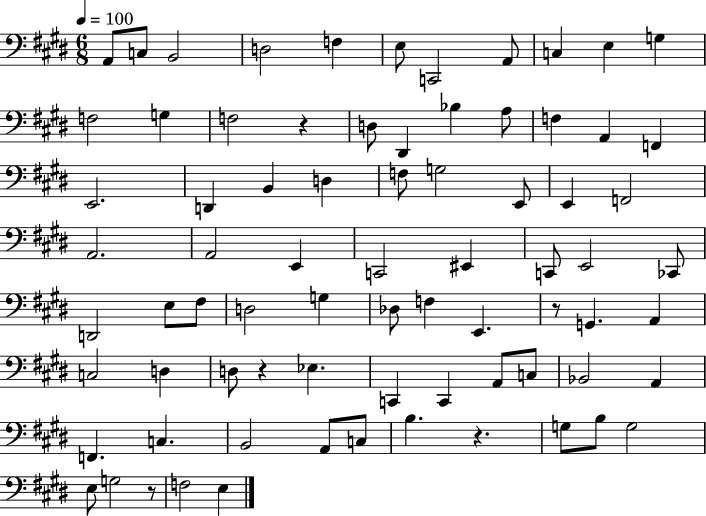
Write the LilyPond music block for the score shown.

{
  \clef bass
  \numericTimeSignature
  \time 6/8
  \key e \major
  \tempo 4 = 100
  a,8 c8 b,2 | d2 f4 | e8 c,2 a,8 | c4 e4 g4 | \break f2 g4 | f2 r4 | d8 dis,4 bes4 a8 | f4 a,4 f,4 | \break e,2. | d,4 b,4 d4 | f8 g2 e,8 | e,4 f,2 | \break a,2. | a,2 e,4 | c,2 eis,4 | c,8 e,2 ces,8 | \break d,2 e8 fis8 | d2 g4 | des8 f4 e,4. | r8 g,4. a,4 | \break c2 d4 | d8 r4 ees4. | c,4 c,4 a,8 c8 | bes,2 a,4 | \break f,4. c4. | b,2 a,8 c8 | b4. r4. | g8 b8 g2 | \break e8 g2 r8 | f2 e4 | \bar "|."
}